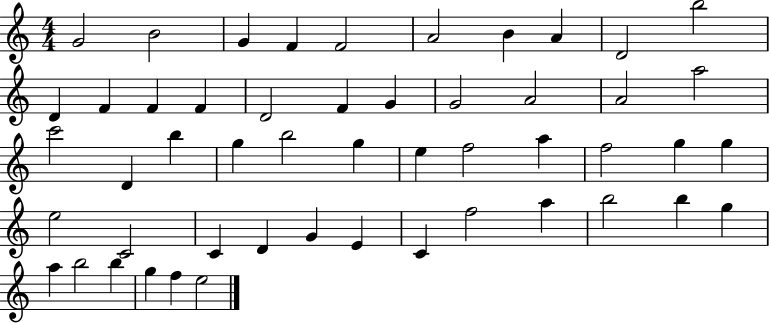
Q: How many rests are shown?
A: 0